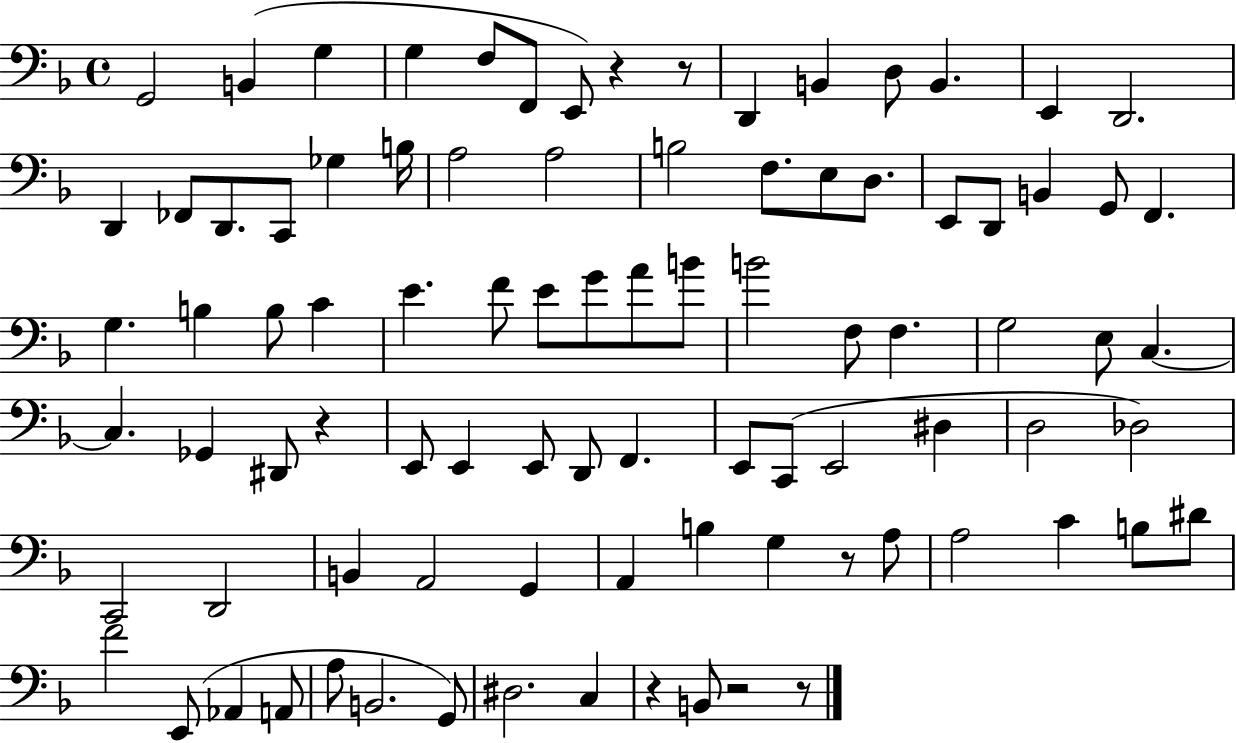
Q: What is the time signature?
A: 4/4